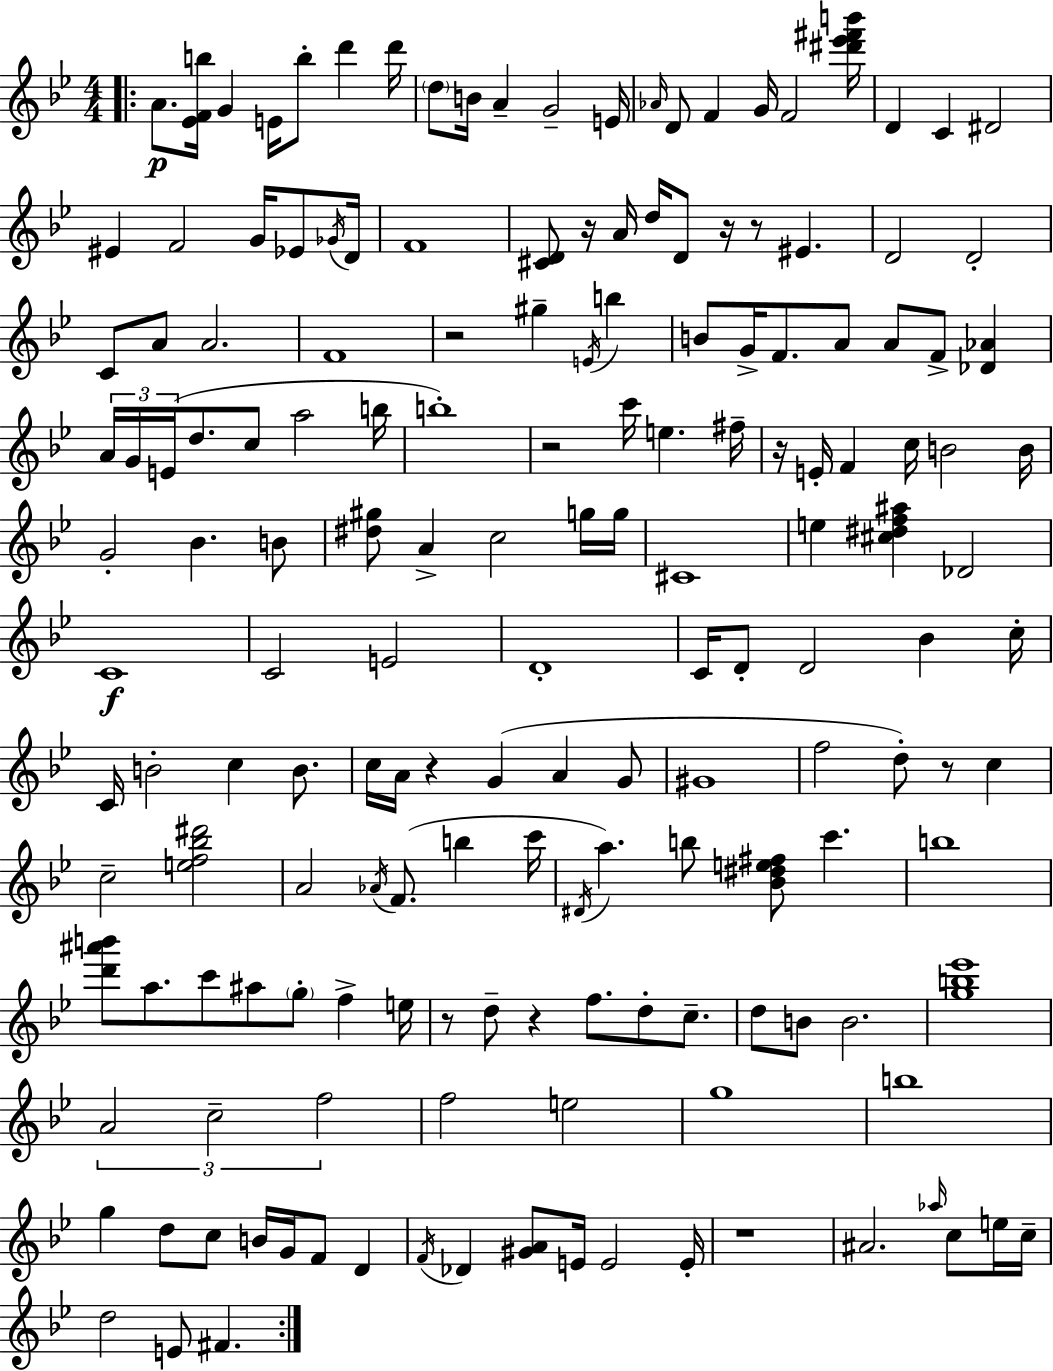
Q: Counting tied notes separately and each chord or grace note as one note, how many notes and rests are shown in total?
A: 166